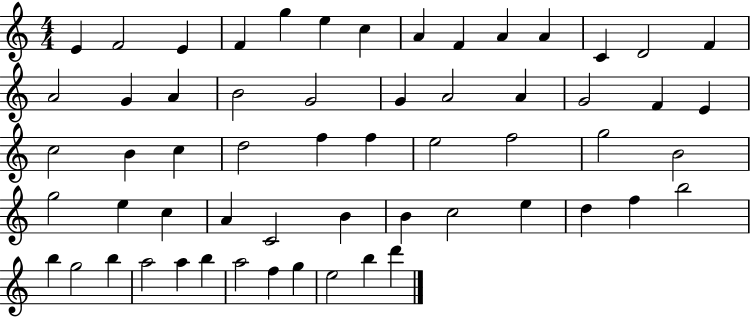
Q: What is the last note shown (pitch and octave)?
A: D6